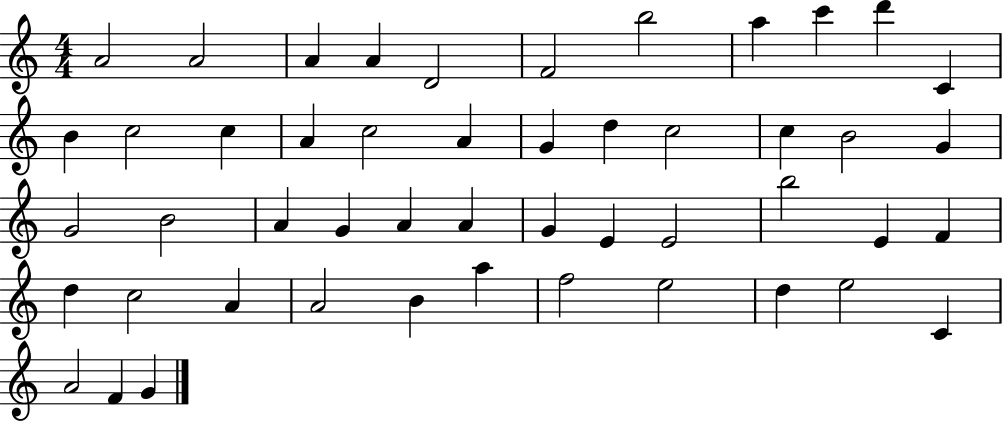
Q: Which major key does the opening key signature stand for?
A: C major